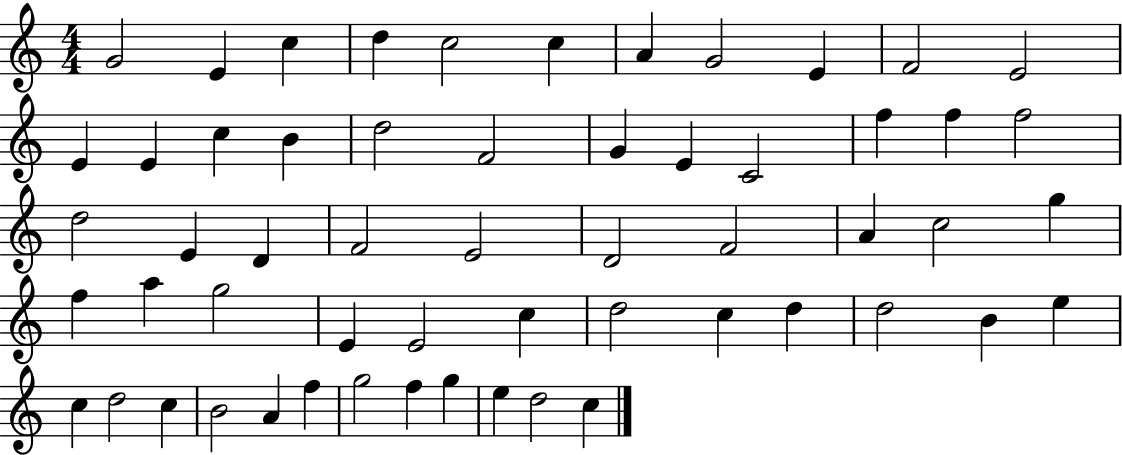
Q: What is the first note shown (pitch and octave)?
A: G4